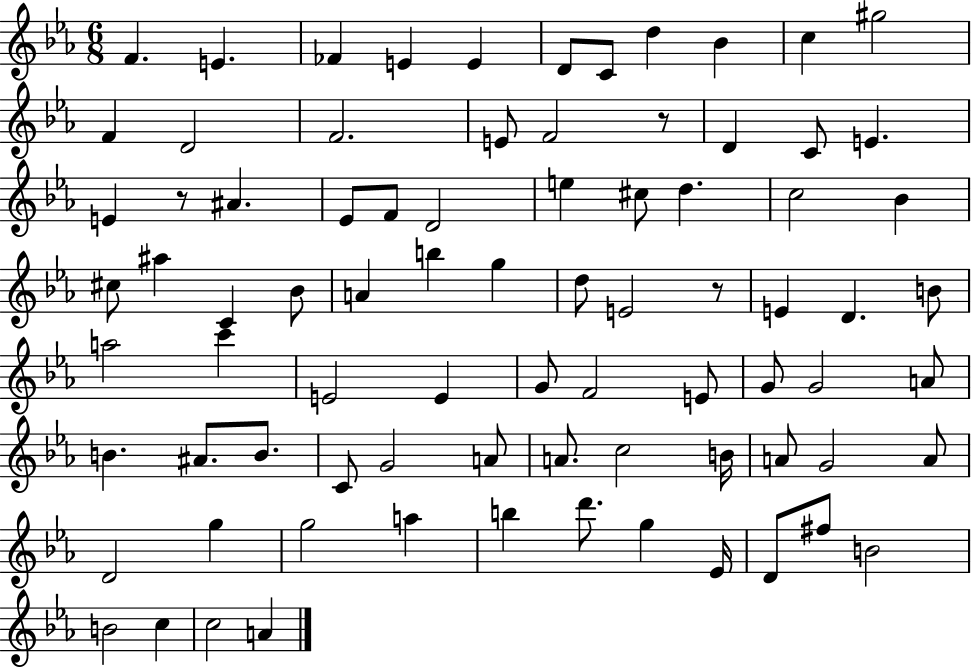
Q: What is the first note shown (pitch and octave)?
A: F4